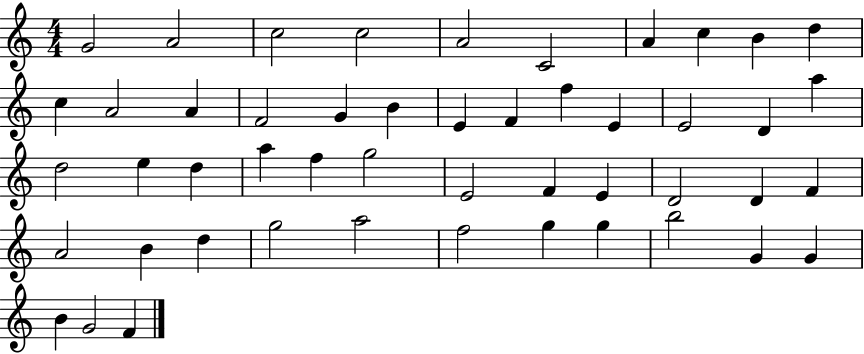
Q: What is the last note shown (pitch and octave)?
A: F4